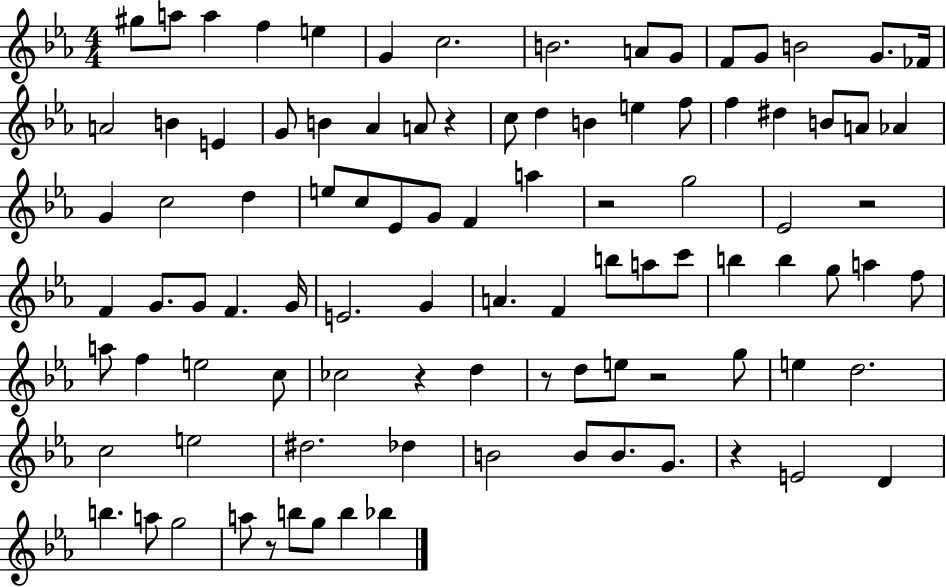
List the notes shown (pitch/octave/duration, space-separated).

G#5/e A5/e A5/q F5/q E5/q G4/q C5/h. B4/h. A4/e G4/e F4/e G4/e B4/h G4/e. Fb4/s A4/h B4/q E4/q G4/e B4/q Ab4/q A4/e R/q C5/e D5/q B4/q E5/q F5/e F5/q D#5/q B4/e A4/e Ab4/q G4/q C5/h D5/q E5/e C5/e Eb4/e G4/e F4/q A5/q R/h G5/h Eb4/h R/h F4/q G4/e. G4/e F4/q. G4/s E4/h. G4/q A4/q. F4/q B5/e A5/e C6/e B5/q B5/q G5/e A5/q F5/e A5/e F5/q E5/h C5/e Cb5/h R/q D5/q R/e D5/e E5/e R/h G5/e E5/q D5/h. C5/h E5/h D#5/h. Db5/q B4/h B4/e B4/e. G4/e. R/q E4/h D4/q B5/q. A5/e G5/h A5/e R/e B5/e G5/e B5/q Bb5/q